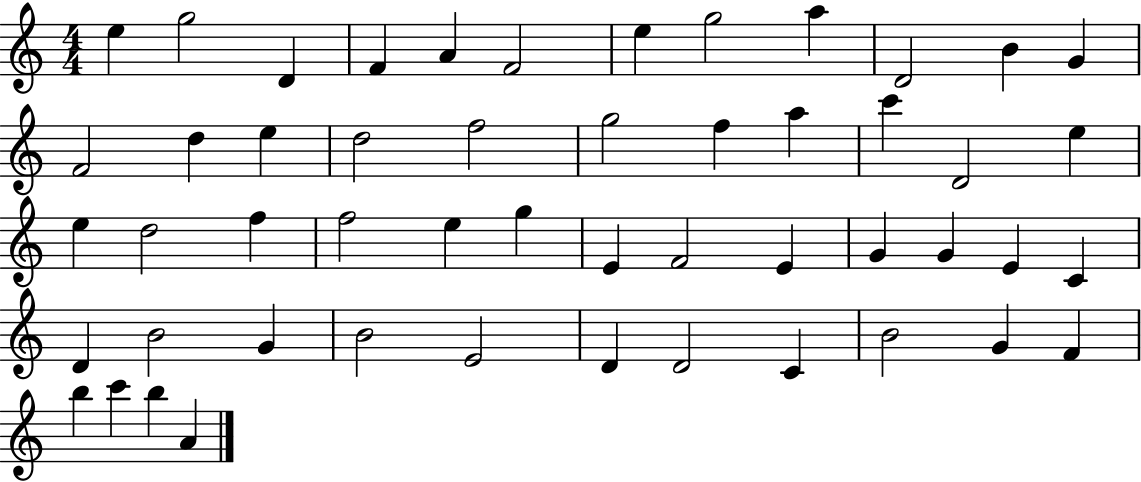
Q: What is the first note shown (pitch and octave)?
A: E5